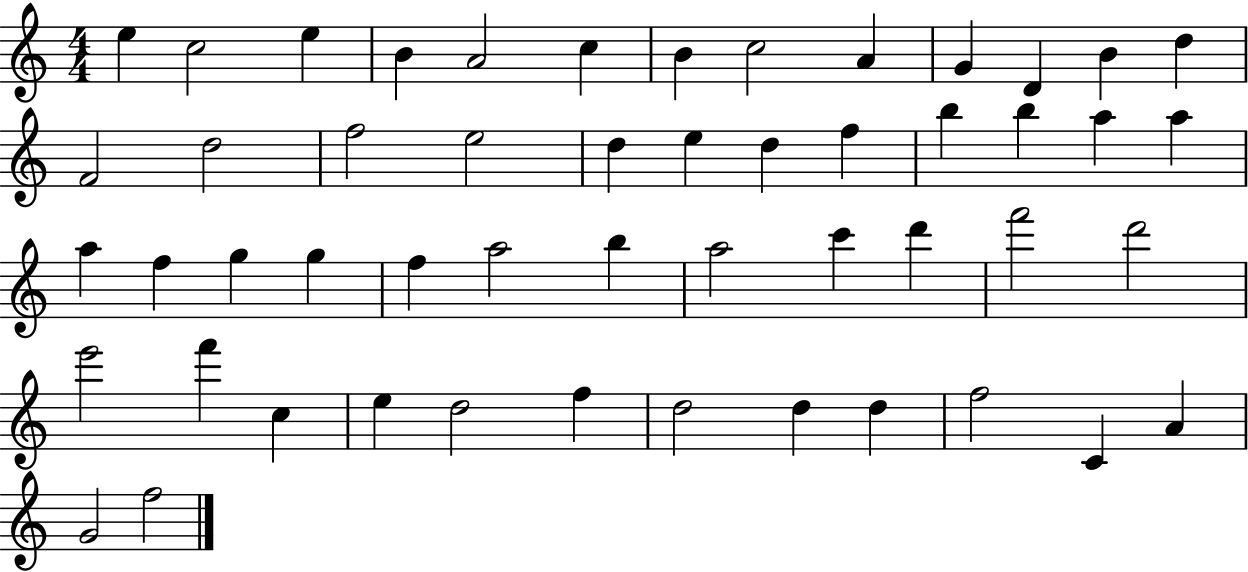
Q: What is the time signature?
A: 4/4